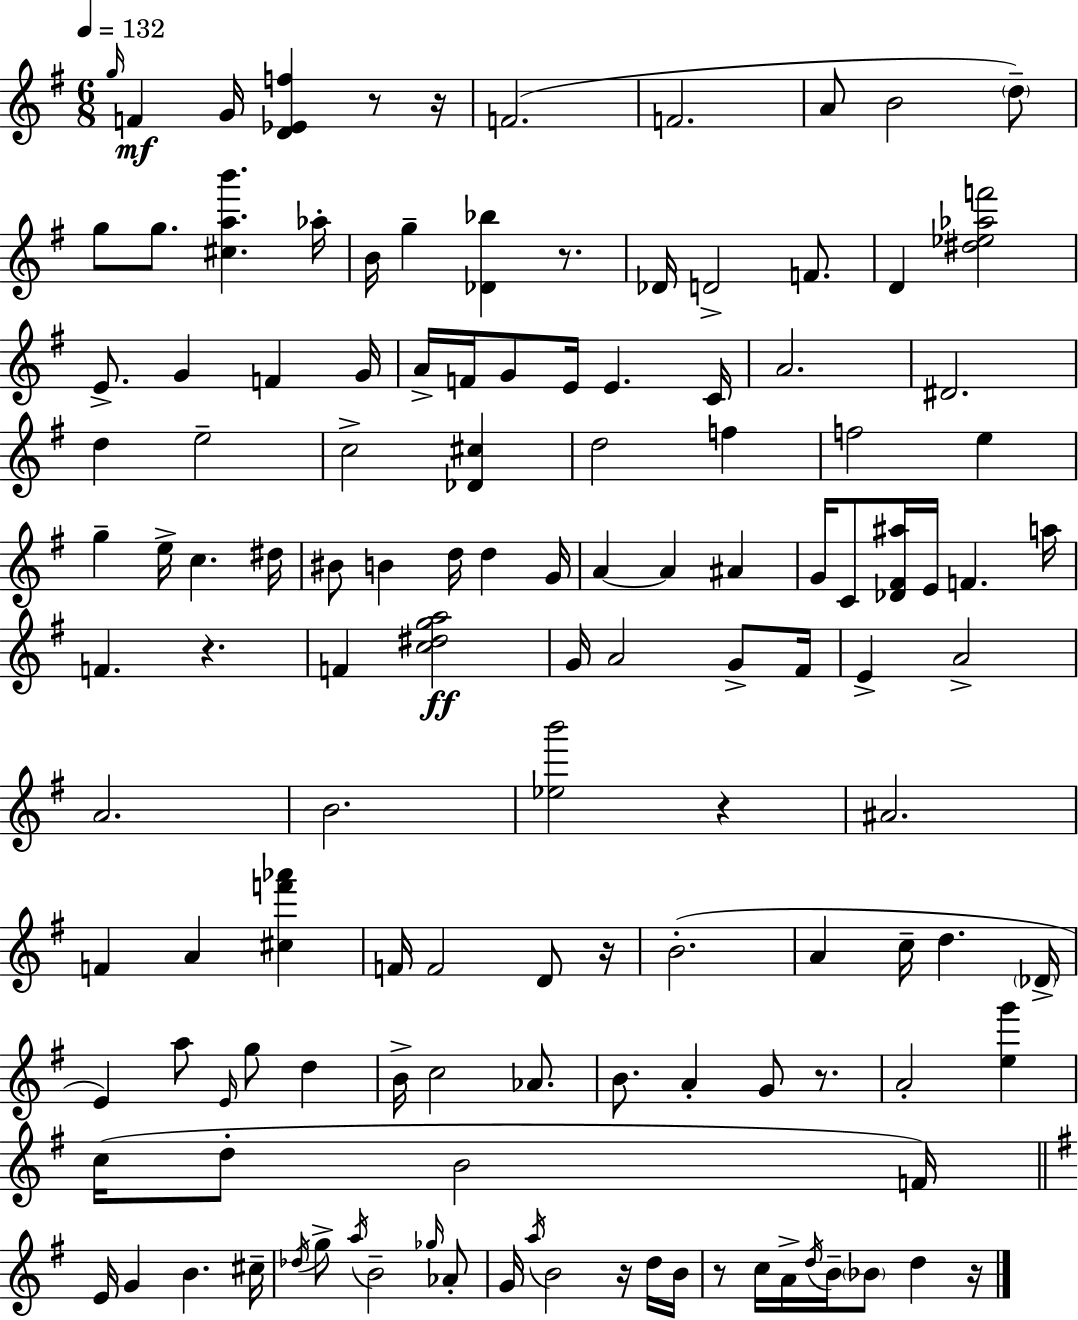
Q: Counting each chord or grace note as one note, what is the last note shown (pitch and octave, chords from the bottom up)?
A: D5